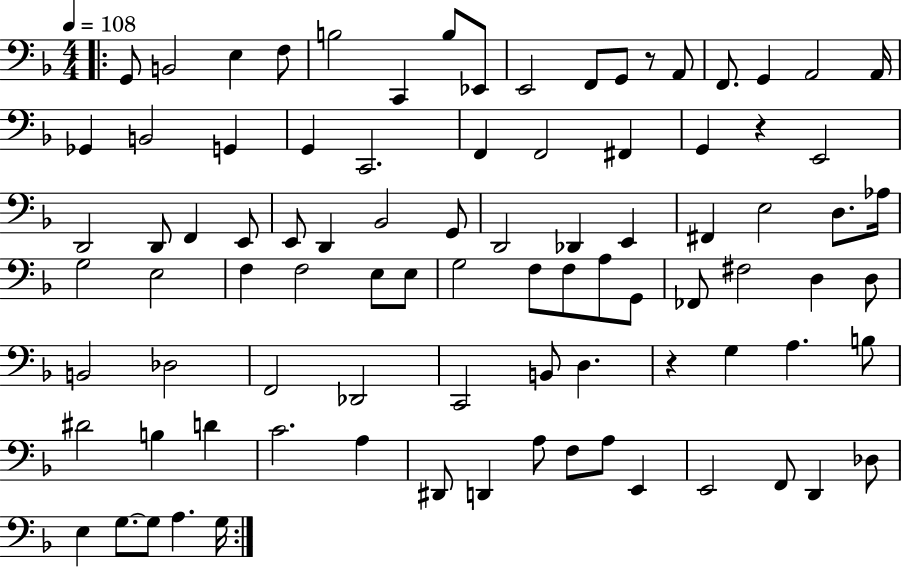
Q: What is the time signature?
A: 4/4